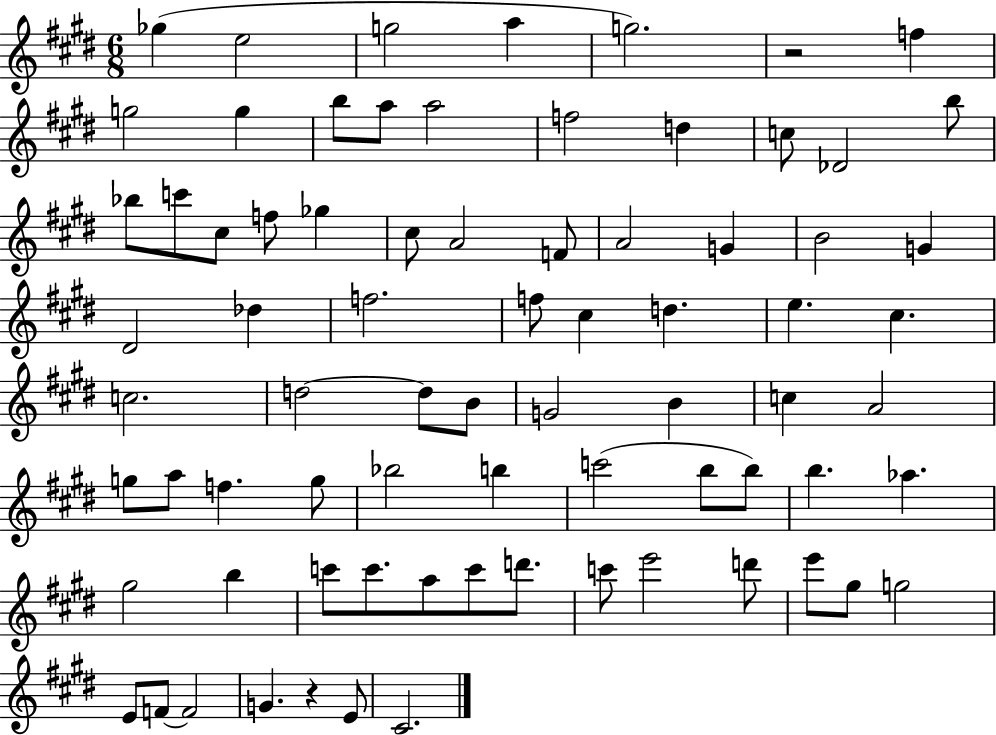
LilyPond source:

{
  \clef treble
  \numericTimeSignature
  \time 6/8
  \key e \major
  ges''4( e''2 | g''2 a''4 | g''2.) | r2 f''4 | \break g''2 g''4 | b''8 a''8 a''2 | f''2 d''4 | c''8 des'2 b''8 | \break bes''8 c'''8 cis''8 f''8 ges''4 | cis''8 a'2 f'8 | a'2 g'4 | b'2 g'4 | \break dis'2 des''4 | f''2. | f''8 cis''4 d''4. | e''4. cis''4. | \break c''2. | d''2~ d''8 b'8 | g'2 b'4 | c''4 a'2 | \break g''8 a''8 f''4. g''8 | bes''2 b''4 | c'''2( b''8 b''8) | b''4. aes''4. | \break gis''2 b''4 | c'''8 c'''8. a''8 c'''8 d'''8. | c'''8 e'''2 d'''8 | e'''8 gis''8 g''2 | \break e'8 f'8~ f'2 | g'4. r4 e'8 | cis'2. | \bar "|."
}